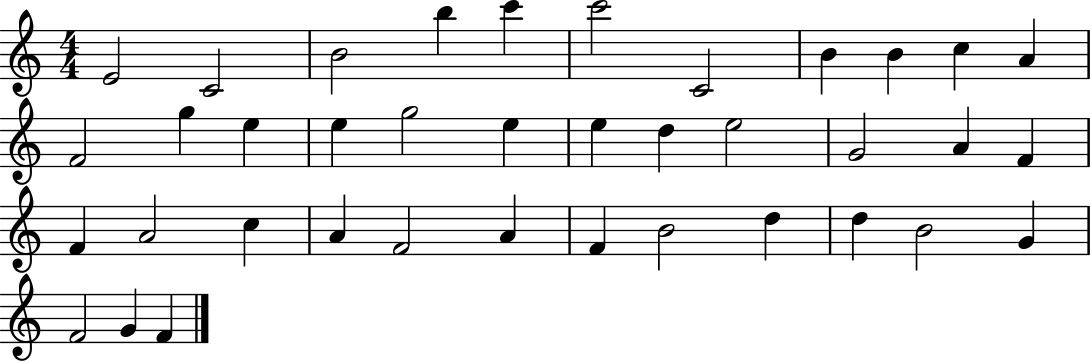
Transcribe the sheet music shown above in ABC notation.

X:1
T:
M:4/4
L:1/8
K:C
E4 C4 | B4 b2 c'2 | c'4 C4 | B2 B2 c2 A2 |
F4 g2 e2 | e2 g4 e2 | e2 d2 e4 | G4 A2 F2 |
F2 A4 c2 | A2 F4 A2 | F2 B4 d2 | d2 B4 G2 |
F4 G2 F2 |]